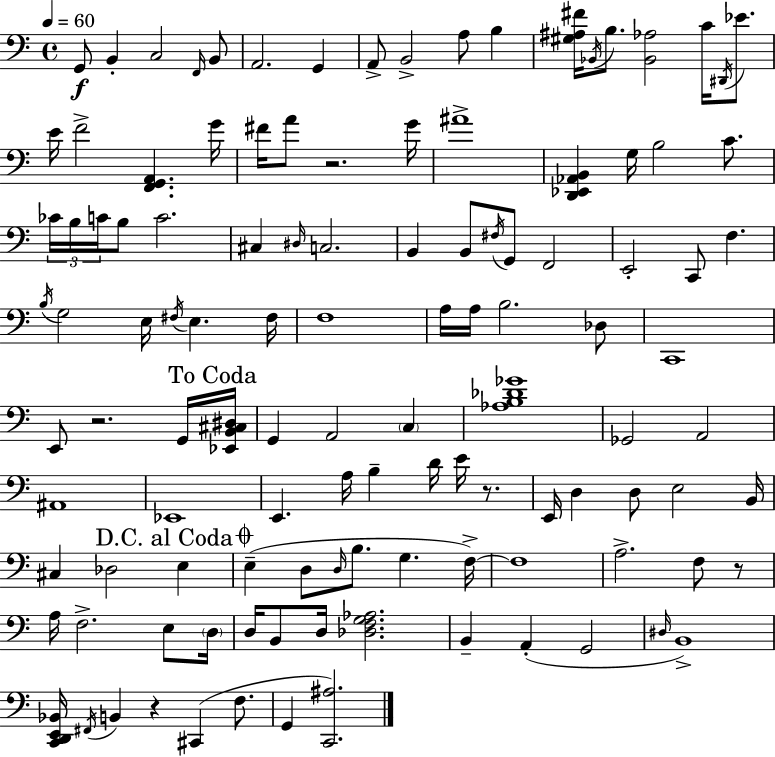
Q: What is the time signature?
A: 4/4